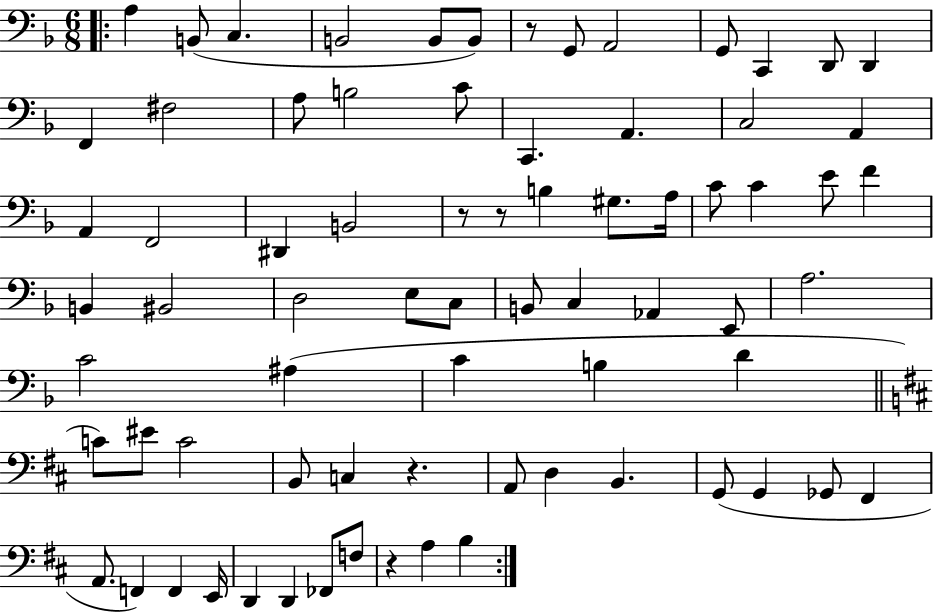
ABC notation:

X:1
T:
M:6/8
L:1/8
K:F clef=bass
|: A,2 (=B,, C,3 | =B,,4 =B,, =B,,) | z G,, A,,4 | G,, C,,2 D,, D,,2 |
F,,2 ^F,4 | A, =B,4 C | C,,3 A,,3 | C,4 A,,2 |
A,,2 F,,4 | ^D,,2 =B,,4 | z z =B,2 ^G,3/2 A,/2 | C C2 E F2 |
=B,,2 ^B,,4 | D,4 E, C, | =B,, C,2 _A,,2 E,, | A,6 |
C4 (^A,2 | C2 =B,2 D2 ||
K:D clef=bass
=C) ^E =C4 | B,, =C,2 z3 | A,, D,2 B,,3 | (G,, G,,2 _G,, F,,2 |
A,,3/2 =F,,2) =F,,2 E,,/2 | D,,2 D,,2 _F,, =F, | z2 A,2 B,2 :|